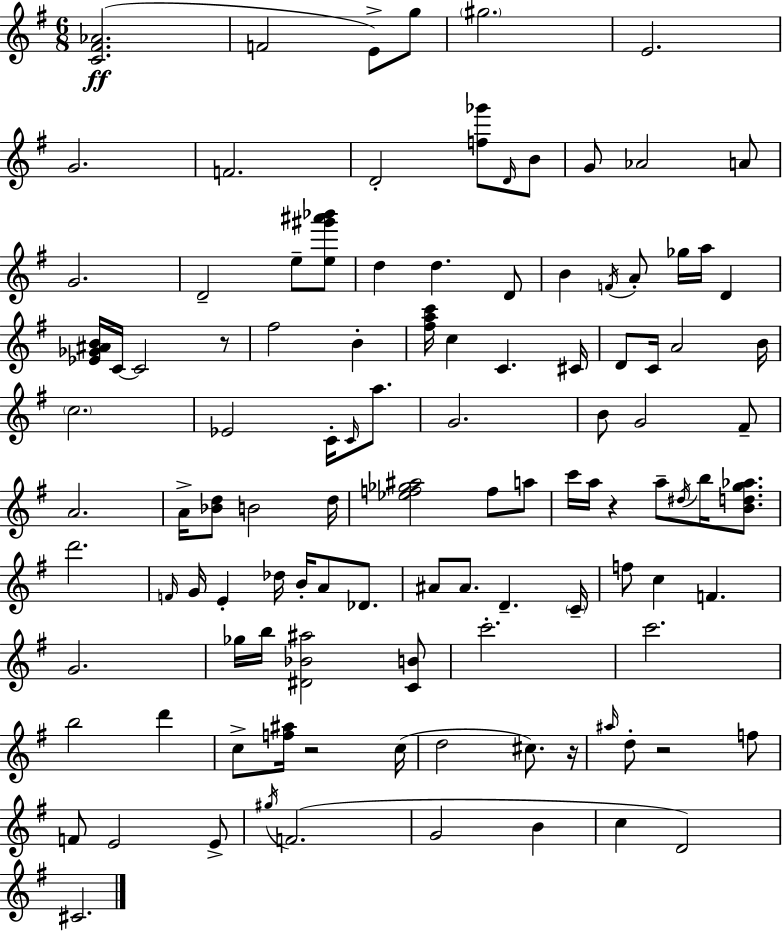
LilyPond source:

{
  \clef treble
  \numericTimeSignature
  \time 6/8
  \key e \minor
  <c' fis' aes'>2.(\ff | f'2 e'8->) g''8 | \parenthesize gis''2. | e'2. | \break g'2. | f'2. | d'2-. <f'' ges'''>8 \grace { d'16 } b'8 | g'8 aes'2 a'8 | \break g'2. | d'2-- e''8-- <e'' gis''' ais''' bes'''>8 | d''4 d''4. d'8 | b'4 \acciaccatura { f'16 } a'8-. ges''16 a''16 d'4 | \break <ees' ges' ais' b'>16 c'16~ c'2 r8 | fis''2 b'4-. | <fis'' a'' c'''>16 c''4 c'4. cis'16 | d'8 c'16 a'2 b'16 | \break \parenthesize c''2. | ees'2 c'16-. \grace { c'16 } a''8. | g'2. | b'8 g'2 fis'8-- | \break a'2. | a'16-> <bes' d''>8 b'2 d''16 | <ees'' f'' ges'' ais''>2 f''8 a''8 | c'''16 a''16 r4 a''8-- \acciaccatura { dis''16 } b''16 <b' d'' g'' aes''>8. | \break d'''2. | \grace { f'16 } g'16 e'4-. des''16 b'16-. a'8 des'8. | ais'8 ais'8. d'4.-- \parenthesize c'16-- | f''8 c''4 f'4. | \break g'2. | ges''16 b''16 <dis' bes' ais''>2 <c' b'>8 | c'''2.-. | c'''2. | \break b''2 d'''4 | c''8-> <f'' ais''>16 r2 c''16( | d''2 cis''8.) r16 | \grace { ais''16 } d''8-. r2 f''8 | \break f'8 e'2 e'8-> | \acciaccatura { gis''16 }( f'2. | g'2 b'4 | c''4 d'2) | \break cis'2. | \bar "|."
}